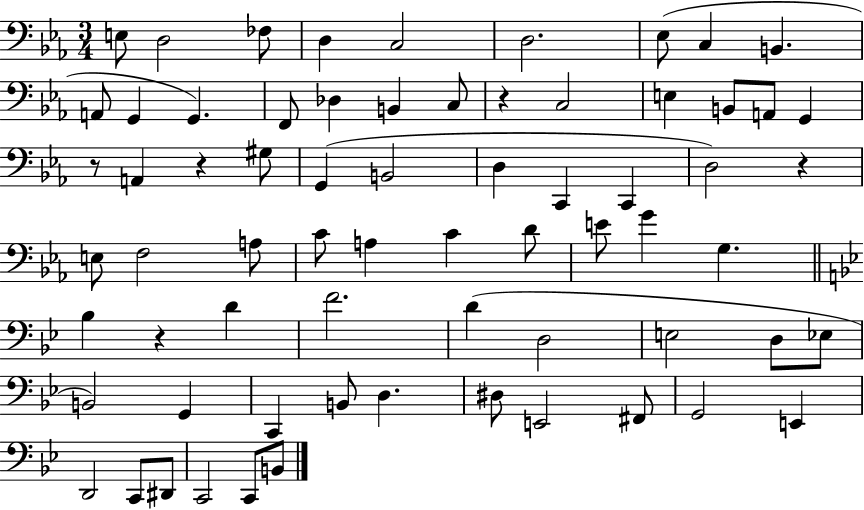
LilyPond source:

{
  \clef bass
  \numericTimeSignature
  \time 3/4
  \key ees \major
  e8 d2 fes8 | d4 c2 | d2. | ees8( c4 b,4. | \break a,8 g,4 g,4.) | f,8 des4 b,4 c8 | r4 c2 | e4 b,8 a,8 g,4 | \break r8 a,4 r4 gis8 | g,4( b,2 | d4 c,4 c,4 | d2) r4 | \break e8 f2 a8 | c'8 a4 c'4 d'8 | e'8 g'4 g4. | \bar "||" \break \key g \minor bes4 r4 d'4 | f'2. | d'4( d2 | e2 d8 ees8 | \break b,2) g,4 | c,4 b,8 d4. | dis8 e,2 fis,8 | g,2 e,4 | \break d,2 c,8 dis,8 | c,2 c,8 b,8 | \bar "|."
}